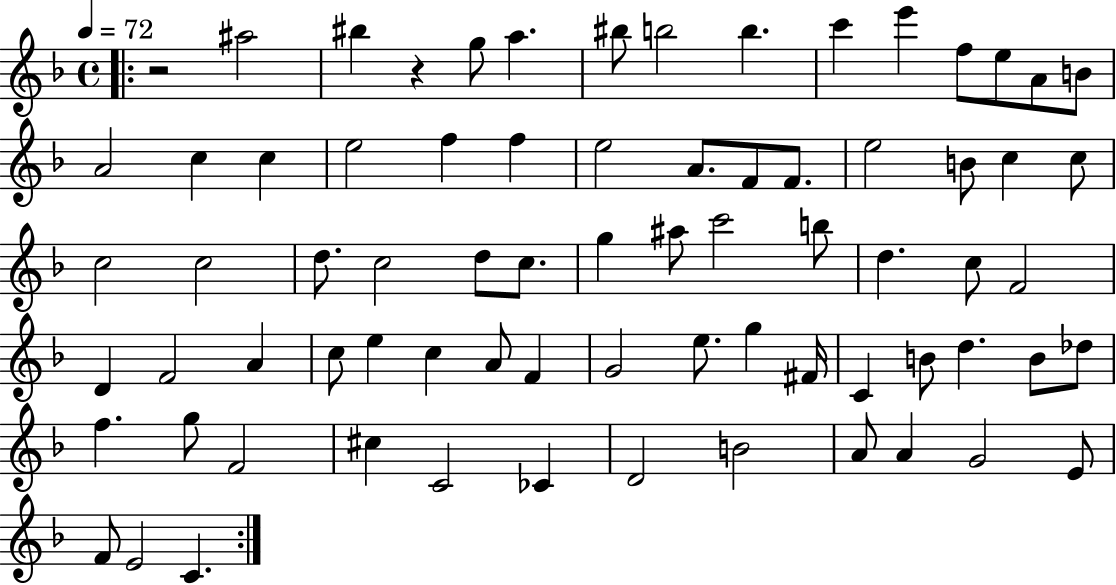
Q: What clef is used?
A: treble